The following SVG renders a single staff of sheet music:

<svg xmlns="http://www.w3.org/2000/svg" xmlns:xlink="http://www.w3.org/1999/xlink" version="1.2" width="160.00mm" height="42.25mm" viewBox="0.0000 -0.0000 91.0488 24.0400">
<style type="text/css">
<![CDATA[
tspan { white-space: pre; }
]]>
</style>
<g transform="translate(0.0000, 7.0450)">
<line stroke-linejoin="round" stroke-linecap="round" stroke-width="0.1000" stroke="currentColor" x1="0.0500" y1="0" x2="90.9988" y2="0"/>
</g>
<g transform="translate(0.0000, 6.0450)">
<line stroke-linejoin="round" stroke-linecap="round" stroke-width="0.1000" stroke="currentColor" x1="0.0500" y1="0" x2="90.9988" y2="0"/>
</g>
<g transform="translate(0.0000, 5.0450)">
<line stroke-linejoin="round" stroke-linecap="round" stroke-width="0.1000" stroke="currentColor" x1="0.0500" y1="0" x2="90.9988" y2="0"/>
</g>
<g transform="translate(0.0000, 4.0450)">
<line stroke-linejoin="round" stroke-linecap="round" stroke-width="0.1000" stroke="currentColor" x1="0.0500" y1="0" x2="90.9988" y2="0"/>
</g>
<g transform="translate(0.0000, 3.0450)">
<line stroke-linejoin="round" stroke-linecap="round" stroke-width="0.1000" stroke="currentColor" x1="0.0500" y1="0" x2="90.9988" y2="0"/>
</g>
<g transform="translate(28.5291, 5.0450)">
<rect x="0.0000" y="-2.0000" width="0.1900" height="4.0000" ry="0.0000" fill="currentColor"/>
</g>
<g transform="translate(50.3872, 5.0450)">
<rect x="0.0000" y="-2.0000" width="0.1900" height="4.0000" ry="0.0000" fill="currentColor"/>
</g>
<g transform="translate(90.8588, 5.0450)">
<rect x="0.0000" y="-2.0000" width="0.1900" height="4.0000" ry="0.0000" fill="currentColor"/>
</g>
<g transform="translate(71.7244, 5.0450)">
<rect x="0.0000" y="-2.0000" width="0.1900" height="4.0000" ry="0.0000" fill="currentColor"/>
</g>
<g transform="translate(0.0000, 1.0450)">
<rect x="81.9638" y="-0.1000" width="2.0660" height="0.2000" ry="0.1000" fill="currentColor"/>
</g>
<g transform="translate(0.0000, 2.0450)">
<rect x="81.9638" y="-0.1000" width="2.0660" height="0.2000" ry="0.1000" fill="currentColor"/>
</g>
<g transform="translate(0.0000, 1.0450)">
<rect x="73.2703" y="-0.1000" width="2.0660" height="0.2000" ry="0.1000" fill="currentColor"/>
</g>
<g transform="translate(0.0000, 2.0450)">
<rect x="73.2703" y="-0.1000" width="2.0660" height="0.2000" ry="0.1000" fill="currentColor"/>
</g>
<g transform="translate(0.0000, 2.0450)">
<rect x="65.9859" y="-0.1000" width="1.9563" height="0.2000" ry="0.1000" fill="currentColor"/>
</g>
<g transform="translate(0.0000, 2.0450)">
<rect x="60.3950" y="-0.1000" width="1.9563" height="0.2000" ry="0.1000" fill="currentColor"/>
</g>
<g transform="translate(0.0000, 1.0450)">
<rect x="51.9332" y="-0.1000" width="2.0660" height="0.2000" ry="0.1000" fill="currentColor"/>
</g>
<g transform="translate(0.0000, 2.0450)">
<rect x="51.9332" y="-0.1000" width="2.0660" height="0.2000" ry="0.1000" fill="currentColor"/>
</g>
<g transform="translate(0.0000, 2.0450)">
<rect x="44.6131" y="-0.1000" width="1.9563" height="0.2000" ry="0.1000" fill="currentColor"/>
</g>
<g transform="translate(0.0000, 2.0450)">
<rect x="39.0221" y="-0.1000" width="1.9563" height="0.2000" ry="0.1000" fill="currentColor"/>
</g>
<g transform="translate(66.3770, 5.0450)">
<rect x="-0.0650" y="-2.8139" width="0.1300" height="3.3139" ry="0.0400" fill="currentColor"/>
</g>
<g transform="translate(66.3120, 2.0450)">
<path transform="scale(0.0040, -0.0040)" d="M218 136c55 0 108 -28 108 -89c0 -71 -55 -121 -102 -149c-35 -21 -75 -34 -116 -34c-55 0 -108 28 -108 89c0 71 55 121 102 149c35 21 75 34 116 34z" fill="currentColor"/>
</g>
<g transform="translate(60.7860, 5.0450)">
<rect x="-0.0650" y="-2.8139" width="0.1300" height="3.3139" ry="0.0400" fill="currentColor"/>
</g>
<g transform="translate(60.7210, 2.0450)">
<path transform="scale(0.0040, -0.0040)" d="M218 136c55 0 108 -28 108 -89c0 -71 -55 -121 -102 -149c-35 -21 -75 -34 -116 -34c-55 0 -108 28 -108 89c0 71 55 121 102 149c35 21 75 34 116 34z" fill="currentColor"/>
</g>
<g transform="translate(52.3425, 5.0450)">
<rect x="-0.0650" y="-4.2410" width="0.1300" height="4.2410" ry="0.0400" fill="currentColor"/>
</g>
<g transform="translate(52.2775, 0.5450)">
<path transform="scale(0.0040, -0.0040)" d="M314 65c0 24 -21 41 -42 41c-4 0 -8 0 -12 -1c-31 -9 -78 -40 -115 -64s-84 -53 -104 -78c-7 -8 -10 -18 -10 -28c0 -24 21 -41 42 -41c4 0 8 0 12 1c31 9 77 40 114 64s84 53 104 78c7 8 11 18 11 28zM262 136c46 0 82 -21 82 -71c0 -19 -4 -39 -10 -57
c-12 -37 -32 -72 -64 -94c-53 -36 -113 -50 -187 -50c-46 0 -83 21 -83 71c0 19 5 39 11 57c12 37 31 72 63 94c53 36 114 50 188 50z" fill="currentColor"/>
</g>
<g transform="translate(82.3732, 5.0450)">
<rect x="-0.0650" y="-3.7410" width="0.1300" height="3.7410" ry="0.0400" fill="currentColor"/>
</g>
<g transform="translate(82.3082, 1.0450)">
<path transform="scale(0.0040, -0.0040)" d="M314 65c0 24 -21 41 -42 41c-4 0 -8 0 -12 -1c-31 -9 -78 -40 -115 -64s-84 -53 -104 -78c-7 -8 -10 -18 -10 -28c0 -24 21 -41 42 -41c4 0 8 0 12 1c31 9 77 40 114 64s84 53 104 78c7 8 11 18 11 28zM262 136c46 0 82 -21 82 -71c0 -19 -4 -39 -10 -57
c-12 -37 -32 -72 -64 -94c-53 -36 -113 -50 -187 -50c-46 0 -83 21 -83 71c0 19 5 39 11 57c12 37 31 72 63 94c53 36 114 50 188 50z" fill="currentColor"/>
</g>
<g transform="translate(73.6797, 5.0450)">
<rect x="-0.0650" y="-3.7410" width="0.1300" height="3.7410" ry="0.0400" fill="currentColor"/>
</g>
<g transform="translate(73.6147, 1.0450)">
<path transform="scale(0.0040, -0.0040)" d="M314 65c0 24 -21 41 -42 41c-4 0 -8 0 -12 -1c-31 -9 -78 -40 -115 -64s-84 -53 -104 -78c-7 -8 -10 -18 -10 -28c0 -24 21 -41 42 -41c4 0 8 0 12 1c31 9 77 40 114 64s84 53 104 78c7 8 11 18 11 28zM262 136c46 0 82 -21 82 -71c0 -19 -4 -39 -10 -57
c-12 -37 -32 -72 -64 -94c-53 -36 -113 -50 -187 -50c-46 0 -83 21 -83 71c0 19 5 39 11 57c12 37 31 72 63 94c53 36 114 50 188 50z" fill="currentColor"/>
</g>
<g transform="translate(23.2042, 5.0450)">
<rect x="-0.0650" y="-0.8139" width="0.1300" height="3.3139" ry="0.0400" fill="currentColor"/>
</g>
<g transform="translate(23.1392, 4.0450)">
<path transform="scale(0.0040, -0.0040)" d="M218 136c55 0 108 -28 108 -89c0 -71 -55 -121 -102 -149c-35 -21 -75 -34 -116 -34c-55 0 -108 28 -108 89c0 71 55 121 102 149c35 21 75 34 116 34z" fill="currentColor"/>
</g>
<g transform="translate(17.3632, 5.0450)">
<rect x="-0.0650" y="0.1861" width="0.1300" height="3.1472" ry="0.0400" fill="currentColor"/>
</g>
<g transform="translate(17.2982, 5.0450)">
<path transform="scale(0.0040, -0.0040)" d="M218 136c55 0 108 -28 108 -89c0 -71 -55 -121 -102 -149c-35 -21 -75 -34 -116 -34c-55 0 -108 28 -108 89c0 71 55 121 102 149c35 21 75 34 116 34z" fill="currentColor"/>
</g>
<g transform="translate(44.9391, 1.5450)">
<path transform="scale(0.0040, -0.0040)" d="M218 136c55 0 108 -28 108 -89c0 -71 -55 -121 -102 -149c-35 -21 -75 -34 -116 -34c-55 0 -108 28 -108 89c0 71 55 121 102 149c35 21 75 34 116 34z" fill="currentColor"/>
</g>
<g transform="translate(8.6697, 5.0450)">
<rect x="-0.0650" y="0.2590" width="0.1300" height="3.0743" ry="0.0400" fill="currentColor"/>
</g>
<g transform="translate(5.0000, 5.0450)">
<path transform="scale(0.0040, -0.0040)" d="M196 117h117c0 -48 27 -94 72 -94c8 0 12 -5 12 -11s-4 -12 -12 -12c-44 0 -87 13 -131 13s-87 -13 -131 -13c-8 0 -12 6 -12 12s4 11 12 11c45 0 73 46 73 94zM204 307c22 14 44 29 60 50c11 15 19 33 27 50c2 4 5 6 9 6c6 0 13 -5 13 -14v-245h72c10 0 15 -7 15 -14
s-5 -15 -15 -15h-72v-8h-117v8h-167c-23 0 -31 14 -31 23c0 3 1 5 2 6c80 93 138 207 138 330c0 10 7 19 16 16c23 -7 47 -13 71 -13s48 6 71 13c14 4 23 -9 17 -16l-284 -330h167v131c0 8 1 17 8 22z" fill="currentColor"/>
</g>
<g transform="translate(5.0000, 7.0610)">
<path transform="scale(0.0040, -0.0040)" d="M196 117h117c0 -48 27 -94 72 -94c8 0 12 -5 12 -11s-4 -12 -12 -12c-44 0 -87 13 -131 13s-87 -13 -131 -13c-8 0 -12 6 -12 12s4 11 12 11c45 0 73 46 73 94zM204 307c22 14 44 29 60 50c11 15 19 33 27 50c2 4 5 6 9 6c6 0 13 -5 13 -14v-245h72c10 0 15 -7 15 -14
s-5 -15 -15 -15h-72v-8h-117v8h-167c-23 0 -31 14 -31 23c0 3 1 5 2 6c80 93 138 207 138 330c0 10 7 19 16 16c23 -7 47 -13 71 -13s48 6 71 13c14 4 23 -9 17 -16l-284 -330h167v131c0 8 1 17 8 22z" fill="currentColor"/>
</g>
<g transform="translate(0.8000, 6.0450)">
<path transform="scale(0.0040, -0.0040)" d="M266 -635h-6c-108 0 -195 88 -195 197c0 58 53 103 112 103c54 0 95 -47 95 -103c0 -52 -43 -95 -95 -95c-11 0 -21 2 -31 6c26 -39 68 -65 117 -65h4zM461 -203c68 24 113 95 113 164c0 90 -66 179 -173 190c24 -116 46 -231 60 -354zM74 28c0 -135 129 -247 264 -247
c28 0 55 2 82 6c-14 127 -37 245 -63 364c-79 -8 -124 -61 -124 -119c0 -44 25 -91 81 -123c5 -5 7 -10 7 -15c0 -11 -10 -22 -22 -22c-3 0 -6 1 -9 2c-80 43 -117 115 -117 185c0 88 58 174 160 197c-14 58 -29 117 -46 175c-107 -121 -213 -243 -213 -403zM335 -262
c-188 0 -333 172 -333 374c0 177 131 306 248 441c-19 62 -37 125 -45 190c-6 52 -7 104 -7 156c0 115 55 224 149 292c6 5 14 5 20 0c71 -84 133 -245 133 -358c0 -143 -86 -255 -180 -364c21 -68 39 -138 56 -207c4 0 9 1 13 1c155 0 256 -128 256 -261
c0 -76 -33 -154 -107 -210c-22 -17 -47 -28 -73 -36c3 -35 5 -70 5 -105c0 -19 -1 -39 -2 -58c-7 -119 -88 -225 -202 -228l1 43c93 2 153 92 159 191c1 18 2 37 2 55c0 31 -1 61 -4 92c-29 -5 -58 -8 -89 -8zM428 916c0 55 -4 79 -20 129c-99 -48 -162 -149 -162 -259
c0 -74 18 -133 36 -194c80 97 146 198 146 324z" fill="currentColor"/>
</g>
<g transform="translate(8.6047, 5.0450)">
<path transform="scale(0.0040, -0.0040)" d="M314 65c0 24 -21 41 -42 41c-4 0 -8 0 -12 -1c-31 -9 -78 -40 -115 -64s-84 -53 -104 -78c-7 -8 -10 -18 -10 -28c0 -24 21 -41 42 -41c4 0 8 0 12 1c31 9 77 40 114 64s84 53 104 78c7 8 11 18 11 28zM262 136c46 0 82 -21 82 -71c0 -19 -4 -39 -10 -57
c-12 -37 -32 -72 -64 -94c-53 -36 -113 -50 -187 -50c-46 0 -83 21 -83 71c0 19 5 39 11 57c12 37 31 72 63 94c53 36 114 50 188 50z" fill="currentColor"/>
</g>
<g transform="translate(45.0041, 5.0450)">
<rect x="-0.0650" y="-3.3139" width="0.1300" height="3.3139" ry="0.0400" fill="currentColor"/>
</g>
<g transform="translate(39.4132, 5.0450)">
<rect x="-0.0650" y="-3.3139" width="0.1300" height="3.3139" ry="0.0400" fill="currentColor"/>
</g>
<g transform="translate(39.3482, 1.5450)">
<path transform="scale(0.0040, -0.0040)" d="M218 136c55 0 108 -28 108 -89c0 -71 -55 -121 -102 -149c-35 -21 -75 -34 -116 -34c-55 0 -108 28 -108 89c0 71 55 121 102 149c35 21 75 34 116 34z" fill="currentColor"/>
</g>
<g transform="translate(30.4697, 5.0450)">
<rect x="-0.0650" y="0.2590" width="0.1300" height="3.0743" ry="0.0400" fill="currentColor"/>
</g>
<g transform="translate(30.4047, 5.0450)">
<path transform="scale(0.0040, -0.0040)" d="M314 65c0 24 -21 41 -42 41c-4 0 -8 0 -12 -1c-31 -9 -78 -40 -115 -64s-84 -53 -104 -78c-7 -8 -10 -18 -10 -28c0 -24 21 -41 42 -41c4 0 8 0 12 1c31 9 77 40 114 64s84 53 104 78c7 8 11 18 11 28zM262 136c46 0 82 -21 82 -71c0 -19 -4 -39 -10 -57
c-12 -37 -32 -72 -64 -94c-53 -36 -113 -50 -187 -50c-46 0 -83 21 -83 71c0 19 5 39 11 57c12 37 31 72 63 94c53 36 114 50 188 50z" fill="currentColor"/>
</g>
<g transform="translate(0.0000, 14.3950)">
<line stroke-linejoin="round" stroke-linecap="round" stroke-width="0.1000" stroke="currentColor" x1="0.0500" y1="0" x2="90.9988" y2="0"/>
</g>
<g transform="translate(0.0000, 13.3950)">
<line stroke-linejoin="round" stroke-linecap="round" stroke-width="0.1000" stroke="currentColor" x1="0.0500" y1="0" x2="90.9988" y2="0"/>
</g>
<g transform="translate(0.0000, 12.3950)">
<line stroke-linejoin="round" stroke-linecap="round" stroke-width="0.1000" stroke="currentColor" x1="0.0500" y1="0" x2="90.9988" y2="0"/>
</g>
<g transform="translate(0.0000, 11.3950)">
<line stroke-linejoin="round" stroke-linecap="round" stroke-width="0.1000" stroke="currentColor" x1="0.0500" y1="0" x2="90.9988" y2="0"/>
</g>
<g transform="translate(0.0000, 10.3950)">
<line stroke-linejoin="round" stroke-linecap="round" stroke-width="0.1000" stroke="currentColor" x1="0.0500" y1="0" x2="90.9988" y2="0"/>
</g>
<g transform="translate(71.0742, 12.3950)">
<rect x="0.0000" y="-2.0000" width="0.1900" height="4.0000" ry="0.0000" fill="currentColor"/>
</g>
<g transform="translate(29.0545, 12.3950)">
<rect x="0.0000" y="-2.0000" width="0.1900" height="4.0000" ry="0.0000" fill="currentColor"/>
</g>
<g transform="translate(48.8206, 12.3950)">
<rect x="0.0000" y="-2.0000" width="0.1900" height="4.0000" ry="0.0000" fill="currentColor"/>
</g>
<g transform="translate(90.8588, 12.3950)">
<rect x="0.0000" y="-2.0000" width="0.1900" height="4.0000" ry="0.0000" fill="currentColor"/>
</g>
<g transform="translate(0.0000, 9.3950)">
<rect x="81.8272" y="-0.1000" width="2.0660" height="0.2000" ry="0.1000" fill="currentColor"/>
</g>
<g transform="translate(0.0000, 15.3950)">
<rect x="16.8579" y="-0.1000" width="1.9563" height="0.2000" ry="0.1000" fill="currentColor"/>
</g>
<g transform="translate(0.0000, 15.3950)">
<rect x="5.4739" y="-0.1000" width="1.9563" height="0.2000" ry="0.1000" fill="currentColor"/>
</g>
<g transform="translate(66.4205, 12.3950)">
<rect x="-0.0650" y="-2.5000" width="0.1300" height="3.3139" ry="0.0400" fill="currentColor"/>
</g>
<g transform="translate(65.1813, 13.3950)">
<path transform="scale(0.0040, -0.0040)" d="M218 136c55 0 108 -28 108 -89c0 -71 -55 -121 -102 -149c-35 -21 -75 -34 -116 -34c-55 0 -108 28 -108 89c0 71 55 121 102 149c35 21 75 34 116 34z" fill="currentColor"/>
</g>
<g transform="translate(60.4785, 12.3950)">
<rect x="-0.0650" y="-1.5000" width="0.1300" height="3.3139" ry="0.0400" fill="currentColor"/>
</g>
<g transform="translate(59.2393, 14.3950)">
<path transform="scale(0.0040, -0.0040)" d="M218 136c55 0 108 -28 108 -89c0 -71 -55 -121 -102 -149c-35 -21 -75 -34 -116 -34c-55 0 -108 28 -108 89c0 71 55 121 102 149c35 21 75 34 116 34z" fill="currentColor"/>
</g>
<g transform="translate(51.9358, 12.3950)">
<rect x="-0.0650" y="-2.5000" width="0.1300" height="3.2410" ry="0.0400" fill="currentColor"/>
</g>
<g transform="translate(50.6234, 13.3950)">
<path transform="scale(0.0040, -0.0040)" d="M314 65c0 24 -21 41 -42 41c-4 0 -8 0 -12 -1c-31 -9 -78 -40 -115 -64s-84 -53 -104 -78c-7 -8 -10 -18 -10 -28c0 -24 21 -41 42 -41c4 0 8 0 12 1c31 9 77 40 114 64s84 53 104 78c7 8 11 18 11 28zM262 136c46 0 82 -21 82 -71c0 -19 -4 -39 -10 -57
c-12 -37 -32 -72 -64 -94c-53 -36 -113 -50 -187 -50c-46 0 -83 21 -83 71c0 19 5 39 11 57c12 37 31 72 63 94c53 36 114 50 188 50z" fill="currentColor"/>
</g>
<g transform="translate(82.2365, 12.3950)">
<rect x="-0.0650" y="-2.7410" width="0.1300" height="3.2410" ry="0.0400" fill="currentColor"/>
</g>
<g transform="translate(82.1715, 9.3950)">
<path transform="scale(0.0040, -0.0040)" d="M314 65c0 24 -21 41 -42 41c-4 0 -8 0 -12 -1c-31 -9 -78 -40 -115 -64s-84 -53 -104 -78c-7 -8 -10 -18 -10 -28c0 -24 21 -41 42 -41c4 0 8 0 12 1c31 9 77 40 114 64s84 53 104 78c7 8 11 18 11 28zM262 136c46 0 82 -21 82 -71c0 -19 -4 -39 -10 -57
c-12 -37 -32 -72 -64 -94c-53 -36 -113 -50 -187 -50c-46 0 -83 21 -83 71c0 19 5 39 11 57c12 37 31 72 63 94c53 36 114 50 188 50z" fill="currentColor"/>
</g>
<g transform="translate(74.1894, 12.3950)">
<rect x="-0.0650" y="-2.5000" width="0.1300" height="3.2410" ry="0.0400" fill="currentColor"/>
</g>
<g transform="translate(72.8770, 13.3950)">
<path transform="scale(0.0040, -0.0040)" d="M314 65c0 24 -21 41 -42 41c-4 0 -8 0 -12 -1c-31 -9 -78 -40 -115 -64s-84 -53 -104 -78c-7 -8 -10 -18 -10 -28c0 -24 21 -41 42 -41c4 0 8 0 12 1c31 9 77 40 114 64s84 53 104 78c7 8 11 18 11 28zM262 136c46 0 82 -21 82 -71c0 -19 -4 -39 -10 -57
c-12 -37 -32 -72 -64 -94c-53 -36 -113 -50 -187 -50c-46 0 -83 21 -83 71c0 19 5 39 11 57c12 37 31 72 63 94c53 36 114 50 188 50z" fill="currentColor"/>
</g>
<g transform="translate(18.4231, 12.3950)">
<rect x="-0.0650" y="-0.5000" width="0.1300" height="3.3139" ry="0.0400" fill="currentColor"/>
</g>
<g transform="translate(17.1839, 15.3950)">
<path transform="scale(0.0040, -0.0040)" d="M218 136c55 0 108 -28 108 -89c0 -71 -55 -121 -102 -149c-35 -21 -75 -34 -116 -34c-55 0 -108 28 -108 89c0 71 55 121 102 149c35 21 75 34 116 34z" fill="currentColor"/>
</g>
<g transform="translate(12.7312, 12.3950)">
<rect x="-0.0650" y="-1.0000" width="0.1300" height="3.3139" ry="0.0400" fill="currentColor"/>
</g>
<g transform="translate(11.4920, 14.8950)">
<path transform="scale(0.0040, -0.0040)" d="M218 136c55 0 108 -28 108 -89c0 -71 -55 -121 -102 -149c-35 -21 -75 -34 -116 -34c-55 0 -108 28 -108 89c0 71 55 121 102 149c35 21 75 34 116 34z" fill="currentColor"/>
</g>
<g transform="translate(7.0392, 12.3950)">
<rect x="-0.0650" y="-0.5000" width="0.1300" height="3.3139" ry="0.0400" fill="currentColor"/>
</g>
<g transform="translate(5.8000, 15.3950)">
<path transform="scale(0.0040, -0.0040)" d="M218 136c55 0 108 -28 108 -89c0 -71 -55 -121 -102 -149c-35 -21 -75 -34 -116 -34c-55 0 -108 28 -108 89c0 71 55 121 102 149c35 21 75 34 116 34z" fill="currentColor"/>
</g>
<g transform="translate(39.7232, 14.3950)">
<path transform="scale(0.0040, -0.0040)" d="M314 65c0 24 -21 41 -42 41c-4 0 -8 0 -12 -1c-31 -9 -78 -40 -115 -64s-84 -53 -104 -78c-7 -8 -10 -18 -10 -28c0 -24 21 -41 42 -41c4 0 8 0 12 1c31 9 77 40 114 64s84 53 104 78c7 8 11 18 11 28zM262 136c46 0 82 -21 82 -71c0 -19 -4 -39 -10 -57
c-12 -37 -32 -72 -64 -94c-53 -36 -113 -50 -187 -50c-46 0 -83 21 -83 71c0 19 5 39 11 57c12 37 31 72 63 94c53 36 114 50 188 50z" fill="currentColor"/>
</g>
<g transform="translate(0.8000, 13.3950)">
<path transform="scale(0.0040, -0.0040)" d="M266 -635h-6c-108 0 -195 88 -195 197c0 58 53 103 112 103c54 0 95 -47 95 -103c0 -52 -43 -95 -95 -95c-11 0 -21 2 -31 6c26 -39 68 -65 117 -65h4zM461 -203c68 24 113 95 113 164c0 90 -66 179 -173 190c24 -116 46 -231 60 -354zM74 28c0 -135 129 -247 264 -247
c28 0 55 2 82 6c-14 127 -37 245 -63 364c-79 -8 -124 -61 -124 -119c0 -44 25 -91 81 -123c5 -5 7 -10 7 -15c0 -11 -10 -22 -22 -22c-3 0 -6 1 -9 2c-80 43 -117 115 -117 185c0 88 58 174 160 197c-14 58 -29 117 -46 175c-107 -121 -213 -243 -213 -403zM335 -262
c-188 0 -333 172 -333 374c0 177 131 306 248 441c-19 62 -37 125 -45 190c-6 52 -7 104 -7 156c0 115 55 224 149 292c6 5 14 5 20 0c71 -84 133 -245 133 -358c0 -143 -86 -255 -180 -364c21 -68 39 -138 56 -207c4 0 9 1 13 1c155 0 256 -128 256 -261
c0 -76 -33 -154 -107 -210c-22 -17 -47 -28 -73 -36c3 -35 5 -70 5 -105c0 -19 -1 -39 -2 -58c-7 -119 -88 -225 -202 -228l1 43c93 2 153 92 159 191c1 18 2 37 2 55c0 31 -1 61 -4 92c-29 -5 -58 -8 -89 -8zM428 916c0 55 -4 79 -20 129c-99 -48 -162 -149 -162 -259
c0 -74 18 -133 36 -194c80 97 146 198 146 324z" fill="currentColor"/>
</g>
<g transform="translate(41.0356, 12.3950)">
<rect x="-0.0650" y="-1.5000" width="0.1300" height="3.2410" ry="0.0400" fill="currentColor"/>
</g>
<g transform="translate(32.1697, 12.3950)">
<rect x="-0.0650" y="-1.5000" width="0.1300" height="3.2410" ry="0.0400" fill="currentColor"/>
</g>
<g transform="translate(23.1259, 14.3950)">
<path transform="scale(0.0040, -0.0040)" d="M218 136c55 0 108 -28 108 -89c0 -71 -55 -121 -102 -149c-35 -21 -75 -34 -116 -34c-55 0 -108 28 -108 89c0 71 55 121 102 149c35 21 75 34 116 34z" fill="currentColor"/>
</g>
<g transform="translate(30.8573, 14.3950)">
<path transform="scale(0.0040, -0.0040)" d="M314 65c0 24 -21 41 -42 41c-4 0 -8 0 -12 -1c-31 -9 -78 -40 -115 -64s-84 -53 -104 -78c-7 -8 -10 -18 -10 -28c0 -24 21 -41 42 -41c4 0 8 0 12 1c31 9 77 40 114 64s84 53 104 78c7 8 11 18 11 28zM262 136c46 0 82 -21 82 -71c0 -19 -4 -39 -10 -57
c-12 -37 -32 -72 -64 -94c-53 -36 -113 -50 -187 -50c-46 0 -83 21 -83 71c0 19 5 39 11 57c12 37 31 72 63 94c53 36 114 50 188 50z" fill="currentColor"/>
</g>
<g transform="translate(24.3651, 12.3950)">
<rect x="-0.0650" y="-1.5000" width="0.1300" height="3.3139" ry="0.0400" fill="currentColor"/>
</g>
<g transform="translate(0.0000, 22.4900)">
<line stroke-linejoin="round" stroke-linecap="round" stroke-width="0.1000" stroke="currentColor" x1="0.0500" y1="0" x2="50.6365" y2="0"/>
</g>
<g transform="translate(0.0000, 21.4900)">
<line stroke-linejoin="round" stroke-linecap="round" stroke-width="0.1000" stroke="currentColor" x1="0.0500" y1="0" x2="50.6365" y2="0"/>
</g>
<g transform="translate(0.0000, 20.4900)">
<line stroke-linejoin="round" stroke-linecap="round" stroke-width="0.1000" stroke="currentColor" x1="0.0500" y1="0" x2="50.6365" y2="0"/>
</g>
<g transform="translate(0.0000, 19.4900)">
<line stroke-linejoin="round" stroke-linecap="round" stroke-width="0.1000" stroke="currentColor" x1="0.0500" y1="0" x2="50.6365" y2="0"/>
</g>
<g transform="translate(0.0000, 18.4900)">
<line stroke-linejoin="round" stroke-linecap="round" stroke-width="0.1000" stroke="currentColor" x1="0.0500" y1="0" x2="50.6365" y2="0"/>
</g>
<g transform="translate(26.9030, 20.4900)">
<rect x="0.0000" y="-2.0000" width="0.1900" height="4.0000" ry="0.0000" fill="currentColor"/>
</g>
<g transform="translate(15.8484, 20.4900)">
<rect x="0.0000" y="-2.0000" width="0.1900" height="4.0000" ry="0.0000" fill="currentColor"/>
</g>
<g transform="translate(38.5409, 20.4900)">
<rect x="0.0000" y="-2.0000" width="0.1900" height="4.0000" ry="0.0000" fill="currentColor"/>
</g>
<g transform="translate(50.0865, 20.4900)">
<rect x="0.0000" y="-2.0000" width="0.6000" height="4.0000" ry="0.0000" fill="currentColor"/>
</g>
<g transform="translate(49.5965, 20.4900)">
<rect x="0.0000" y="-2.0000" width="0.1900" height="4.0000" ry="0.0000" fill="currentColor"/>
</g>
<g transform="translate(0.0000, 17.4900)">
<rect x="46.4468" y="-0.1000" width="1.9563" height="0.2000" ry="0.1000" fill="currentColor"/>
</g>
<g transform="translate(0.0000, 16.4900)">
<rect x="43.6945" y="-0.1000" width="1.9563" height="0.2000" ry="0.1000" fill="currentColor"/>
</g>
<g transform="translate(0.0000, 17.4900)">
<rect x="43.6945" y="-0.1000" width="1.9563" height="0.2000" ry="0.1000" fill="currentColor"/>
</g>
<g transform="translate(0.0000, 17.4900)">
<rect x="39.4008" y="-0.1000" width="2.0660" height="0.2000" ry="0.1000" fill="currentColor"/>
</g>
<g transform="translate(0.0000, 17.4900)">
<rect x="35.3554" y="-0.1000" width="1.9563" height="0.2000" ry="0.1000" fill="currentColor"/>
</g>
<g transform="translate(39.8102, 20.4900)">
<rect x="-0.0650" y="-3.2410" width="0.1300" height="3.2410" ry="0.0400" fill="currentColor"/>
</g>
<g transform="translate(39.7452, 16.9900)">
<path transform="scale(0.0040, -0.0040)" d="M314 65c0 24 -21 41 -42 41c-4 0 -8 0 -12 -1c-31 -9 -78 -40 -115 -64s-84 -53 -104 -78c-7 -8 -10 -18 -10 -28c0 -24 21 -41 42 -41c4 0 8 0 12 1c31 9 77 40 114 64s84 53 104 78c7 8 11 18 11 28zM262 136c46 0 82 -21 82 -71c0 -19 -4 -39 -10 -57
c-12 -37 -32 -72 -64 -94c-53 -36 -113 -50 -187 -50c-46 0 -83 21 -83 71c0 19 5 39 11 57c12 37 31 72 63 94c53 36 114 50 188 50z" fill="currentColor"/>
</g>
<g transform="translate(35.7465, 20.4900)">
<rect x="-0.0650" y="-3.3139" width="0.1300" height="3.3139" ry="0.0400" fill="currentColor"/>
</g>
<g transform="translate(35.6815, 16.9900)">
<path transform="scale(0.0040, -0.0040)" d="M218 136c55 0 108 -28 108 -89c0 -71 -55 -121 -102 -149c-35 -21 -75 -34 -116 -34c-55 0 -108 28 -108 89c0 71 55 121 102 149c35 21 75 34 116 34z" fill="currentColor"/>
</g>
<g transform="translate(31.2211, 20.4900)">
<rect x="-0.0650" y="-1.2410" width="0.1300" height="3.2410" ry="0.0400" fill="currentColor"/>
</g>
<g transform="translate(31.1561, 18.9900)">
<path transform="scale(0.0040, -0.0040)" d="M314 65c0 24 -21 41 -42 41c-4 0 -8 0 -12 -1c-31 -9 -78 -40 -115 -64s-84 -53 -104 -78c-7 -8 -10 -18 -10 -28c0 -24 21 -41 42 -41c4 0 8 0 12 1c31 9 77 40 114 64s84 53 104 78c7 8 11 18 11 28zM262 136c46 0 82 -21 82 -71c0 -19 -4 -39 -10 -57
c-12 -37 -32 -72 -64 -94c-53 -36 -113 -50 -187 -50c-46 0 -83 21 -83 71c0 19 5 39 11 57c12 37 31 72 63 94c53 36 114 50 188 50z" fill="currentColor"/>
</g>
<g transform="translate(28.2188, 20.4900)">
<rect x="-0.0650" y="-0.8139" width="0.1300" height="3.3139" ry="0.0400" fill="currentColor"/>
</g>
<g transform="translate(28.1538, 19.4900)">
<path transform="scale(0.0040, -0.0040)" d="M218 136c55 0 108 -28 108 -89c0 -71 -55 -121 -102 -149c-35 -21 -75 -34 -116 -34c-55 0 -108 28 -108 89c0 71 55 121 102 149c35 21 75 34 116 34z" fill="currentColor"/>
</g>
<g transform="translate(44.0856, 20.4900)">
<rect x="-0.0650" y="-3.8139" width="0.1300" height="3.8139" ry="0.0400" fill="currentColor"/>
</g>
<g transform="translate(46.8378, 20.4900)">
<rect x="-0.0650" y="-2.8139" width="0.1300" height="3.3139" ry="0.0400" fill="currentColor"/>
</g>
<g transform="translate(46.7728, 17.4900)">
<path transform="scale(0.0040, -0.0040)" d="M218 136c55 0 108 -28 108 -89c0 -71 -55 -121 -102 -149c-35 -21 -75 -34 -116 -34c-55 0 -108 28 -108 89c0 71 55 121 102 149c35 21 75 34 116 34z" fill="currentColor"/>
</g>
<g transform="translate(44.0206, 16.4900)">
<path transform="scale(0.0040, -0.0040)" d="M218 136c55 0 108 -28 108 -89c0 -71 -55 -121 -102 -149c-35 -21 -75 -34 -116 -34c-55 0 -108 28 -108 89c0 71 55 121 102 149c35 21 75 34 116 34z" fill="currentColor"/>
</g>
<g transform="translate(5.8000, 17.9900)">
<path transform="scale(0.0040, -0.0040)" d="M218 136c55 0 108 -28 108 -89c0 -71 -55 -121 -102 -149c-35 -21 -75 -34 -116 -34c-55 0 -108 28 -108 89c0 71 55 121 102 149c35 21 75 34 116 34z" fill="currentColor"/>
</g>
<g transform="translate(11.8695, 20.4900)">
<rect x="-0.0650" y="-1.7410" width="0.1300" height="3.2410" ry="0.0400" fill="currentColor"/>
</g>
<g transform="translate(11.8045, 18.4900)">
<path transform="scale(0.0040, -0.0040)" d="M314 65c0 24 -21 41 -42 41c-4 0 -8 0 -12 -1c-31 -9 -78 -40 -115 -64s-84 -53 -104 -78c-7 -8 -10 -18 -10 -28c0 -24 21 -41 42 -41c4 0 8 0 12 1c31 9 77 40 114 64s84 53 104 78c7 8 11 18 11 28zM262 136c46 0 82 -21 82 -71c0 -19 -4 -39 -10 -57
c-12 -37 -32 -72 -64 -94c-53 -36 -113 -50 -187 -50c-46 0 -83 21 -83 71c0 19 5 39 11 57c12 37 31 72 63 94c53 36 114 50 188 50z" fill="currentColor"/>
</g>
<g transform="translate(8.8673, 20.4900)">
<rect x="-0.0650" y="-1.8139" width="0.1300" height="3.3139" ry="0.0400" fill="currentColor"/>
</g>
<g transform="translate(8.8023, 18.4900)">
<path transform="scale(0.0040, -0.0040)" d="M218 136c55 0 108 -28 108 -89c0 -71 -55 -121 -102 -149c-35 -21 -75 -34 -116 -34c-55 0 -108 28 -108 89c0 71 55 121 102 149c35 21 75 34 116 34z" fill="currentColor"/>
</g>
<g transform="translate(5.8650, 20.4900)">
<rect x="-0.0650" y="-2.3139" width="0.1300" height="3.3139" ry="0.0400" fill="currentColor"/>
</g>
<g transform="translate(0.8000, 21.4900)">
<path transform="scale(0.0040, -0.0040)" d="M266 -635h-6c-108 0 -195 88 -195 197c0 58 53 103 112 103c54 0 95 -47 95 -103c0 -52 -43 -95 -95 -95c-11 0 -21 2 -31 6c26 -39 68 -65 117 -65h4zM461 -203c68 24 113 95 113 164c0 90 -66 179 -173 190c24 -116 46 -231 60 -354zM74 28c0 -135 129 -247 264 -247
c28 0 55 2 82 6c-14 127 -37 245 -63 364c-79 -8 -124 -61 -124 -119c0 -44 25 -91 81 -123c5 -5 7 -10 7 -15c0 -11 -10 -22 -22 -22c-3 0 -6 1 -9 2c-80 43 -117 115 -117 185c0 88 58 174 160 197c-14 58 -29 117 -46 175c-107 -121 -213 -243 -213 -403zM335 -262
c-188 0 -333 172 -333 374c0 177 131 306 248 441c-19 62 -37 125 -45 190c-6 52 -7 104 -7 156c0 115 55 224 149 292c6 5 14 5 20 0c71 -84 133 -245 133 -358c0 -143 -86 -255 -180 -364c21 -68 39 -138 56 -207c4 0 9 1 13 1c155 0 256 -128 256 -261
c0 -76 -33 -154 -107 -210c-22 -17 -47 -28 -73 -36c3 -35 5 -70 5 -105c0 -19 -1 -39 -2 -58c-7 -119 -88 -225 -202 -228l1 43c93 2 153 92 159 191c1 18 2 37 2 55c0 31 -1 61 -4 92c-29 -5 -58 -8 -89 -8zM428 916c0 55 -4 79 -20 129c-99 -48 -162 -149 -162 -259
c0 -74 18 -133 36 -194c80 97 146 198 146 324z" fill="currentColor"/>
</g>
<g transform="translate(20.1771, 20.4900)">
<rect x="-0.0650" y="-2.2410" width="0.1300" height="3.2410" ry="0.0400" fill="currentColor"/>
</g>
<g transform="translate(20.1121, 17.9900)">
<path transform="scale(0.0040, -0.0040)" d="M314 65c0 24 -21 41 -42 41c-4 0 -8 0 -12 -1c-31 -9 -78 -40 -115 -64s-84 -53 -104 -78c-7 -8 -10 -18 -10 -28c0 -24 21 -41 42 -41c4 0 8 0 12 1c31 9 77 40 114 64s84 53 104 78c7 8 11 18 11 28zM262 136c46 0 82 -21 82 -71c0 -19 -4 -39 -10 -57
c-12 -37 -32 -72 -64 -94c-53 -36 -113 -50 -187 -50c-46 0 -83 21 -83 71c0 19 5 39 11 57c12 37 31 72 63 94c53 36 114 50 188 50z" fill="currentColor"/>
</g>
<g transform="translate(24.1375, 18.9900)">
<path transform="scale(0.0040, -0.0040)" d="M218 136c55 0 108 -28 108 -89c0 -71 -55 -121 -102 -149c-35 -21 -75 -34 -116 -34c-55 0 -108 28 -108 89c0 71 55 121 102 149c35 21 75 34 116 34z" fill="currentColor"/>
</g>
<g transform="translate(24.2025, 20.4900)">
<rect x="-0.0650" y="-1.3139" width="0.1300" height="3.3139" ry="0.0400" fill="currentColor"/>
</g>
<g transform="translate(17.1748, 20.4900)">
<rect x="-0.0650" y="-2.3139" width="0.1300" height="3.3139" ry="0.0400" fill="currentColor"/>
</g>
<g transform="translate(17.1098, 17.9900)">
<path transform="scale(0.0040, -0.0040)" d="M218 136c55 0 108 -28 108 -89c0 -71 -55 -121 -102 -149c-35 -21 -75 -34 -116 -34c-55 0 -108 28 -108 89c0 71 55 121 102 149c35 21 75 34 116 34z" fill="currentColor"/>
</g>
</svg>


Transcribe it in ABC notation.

X:1
T:
M:4/4
L:1/8
K:C
B4 B2 d2 | B4 b2 b2 | d'4 a2 a2 | c'4 c'4 |
C2 D2 C2 E2 | E4 E4 | G4 E2 G2 | G4 a4 |
g2 f2 f4 | g2 g4 e2 | d2 e4 b2 | b4 c'2 a2 |]